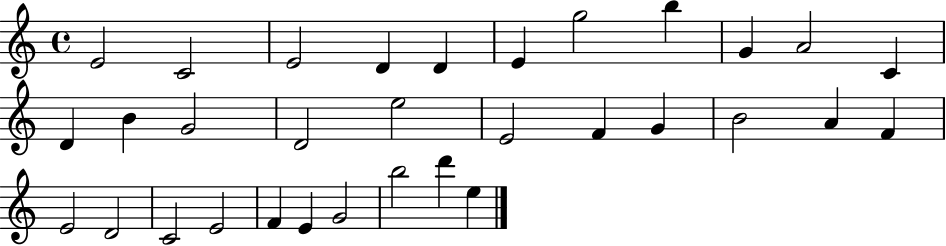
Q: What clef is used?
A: treble